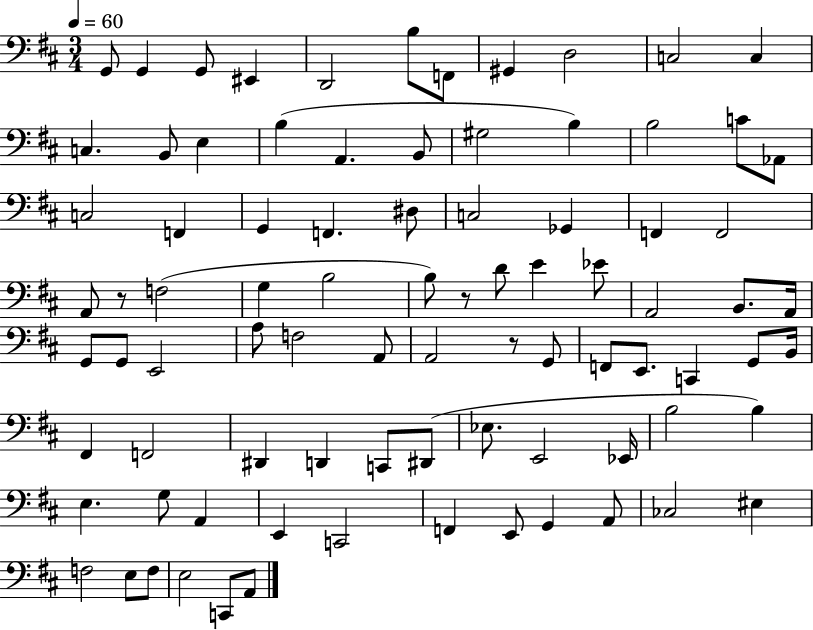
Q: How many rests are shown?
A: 3